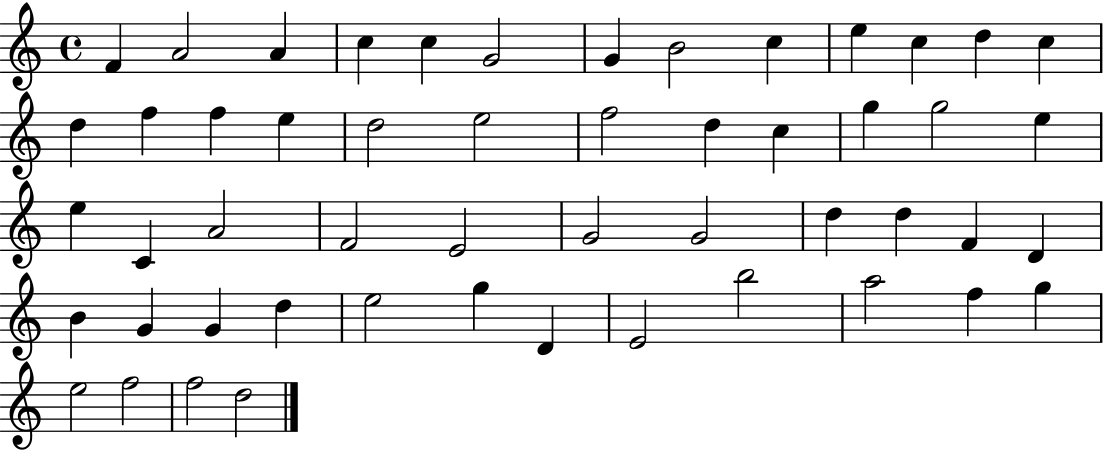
X:1
T:
M:C
L:1/8
K:C
F2 A4 A2 | c2 c2 G4 | G2 B4 c2 | e2 c2 d2 c2 |
d2 f2 f2 e2 | d4 e4 | f4 d2 c2 | g2 g4 e2 |
e2 C2 A4 | F4 E4 | G4 G4 | d2 d2 F2 D2 |
B2 G2 G2 d2 | e4 g2 D2 | E4 b4 | a4 f2 g2 |
e4 f4 | f4 d4 |]